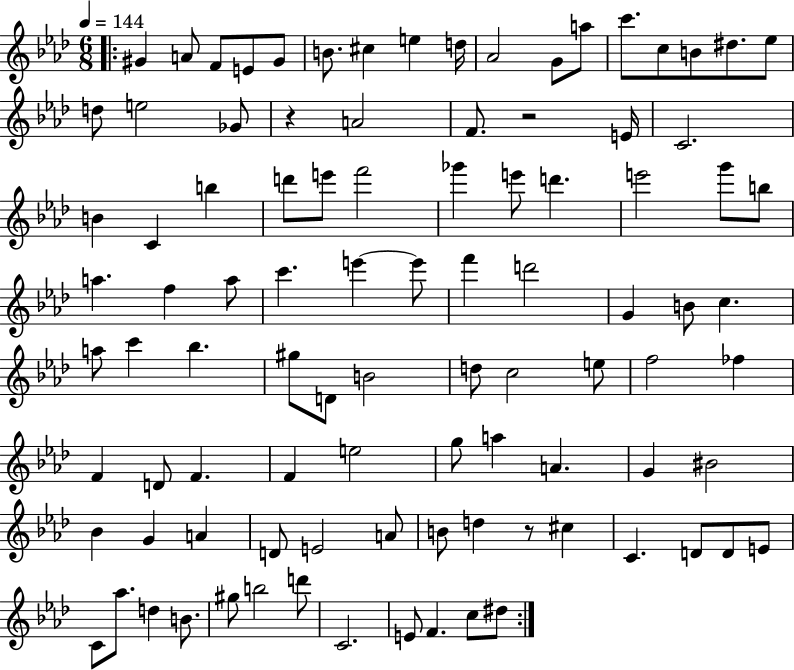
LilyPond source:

{
  \clef treble
  \numericTimeSignature
  \time 6/8
  \key aes \major
  \tempo 4 = 144
  \repeat volta 2 { \bar ".|:" gis'4 a'8 f'8 e'8 gis'8 | b'8. cis''4 e''4 d''16 | aes'2 g'8 a''8 | c'''8. c''8 b'8 dis''8. ees''8 | \break d''8 e''2 ges'8 | r4 a'2 | f'8. r2 e'16 | c'2. | \break b'4 c'4 b''4 | d'''8 e'''8 f'''2 | ges'''4 e'''8 d'''4. | e'''2 g'''8 b''8 | \break a''4. f''4 a''8 | c'''4. e'''4~ e'''8 | f'''4 d'''2 | g'4 b'8 c''4. | \break a''8 c'''4 bes''4. | gis''8 d'8 b'2 | d''8 c''2 e''8 | f''2 fes''4 | \break f'4 d'8 f'4. | f'4 e''2 | g''8 a''4 a'4. | g'4 bis'2 | \break bes'4 g'4 a'4 | d'8 e'2 a'8 | b'8 d''4 r8 cis''4 | c'4. d'8 d'8 e'8 | \break c'8 aes''8. d''4 b'8. | gis''8 b''2 d'''8 | c'2. | e'8 f'4. c''8 dis''8 | \break }
}